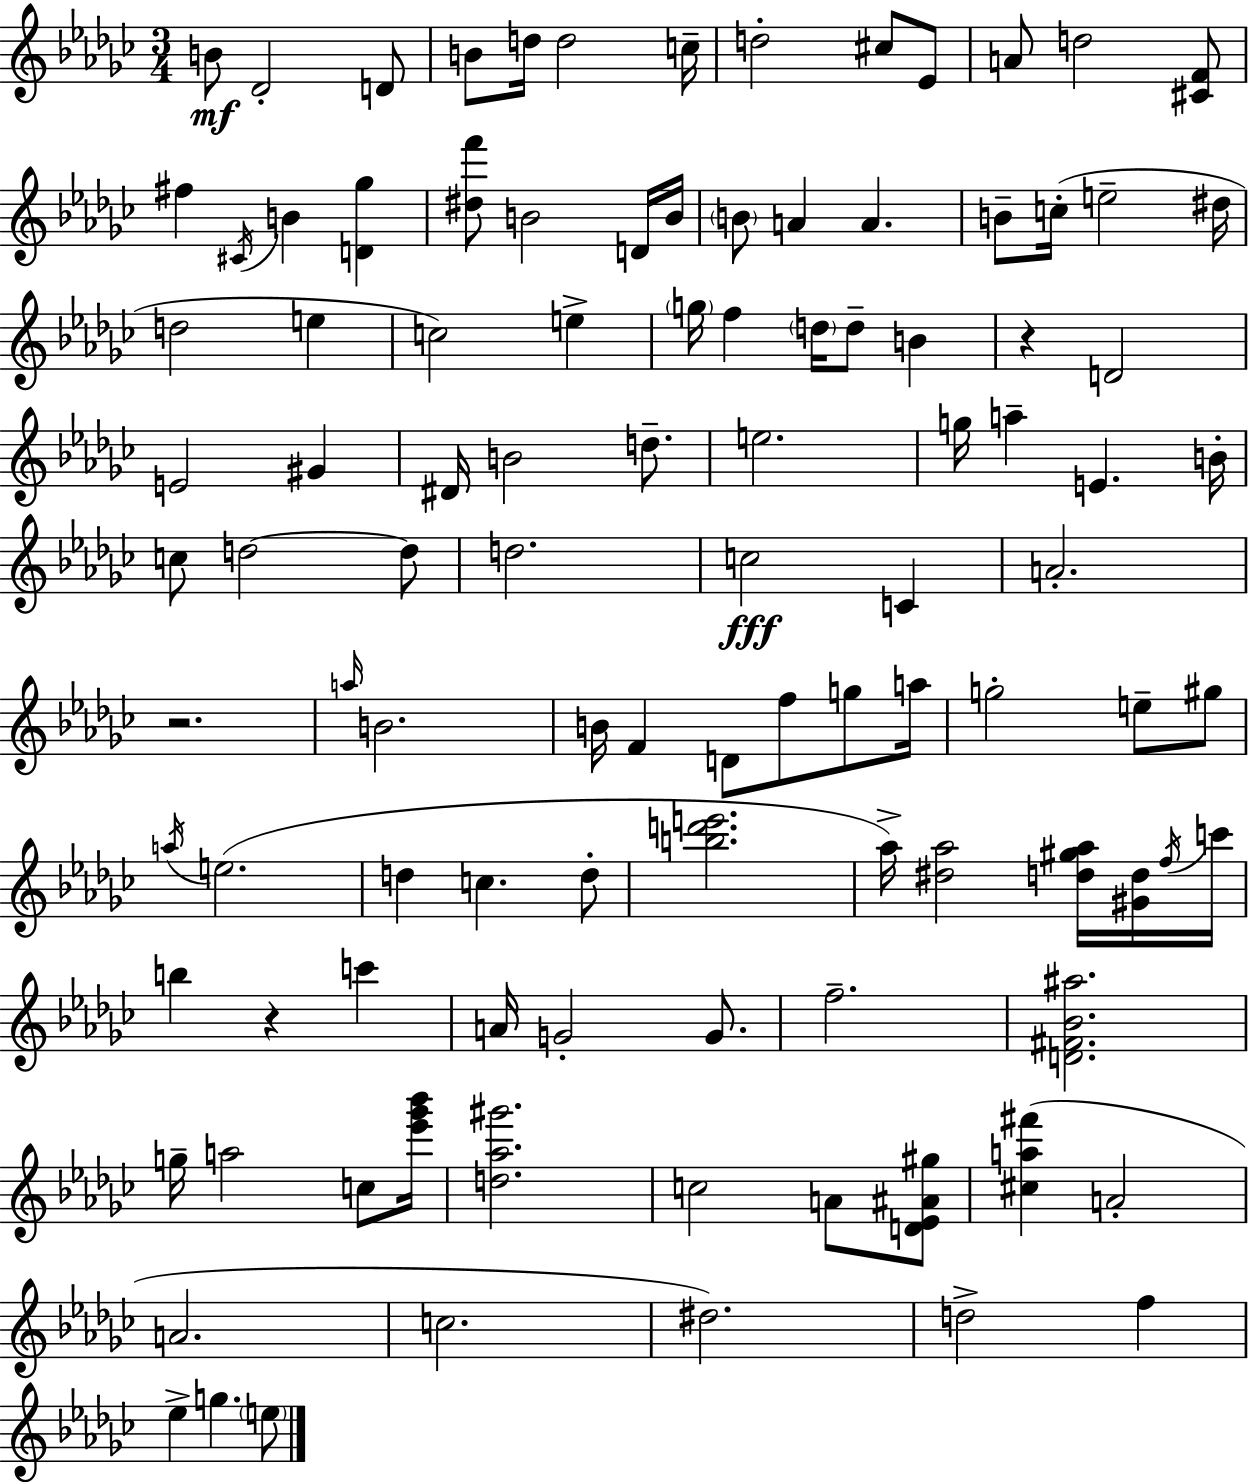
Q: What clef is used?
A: treble